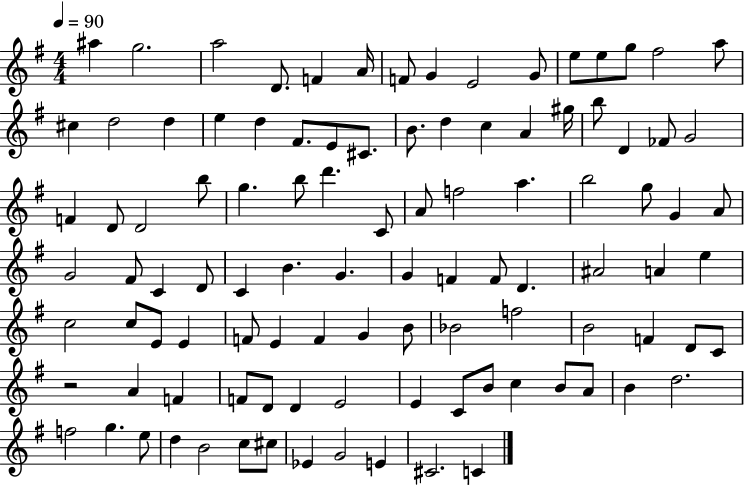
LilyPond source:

{
  \clef treble
  \numericTimeSignature
  \time 4/4
  \key g \major
  \tempo 4 = 90
  ais''4 g''2. | a''2 d'8. f'4 a'16 | f'8 g'4 e'2 g'8 | e''8 e''8 g''8 fis''2 a''8 | \break cis''4 d''2 d''4 | e''4 d''4 fis'8. e'8 cis'8. | b'8. d''4 c''4 a'4 gis''16 | b''8 d'4 fes'8 g'2 | \break f'4 d'8 d'2 b''8 | g''4. b''8 d'''4. c'8 | a'8 f''2 a''4. | b''2 g''8 g'4 a'8 | \break g'2 fis'8 c'4 d'8 | c'4 b'4. g'4. | g'4 f'4 f'8 d'4. | ais'2 a'4 e''4 | \break c''2 c''8 e'8 e'4 | f'8 e'4 f'4 g'4 b'8 | bes'2 f''2 | b'2 f'4 d'8 c'8 | \break r2 a'4 f'4 | f'8 d'8 d'4 e'2 | e'4 c'8 b'8 c''4 b'8 a'8 | b'4 d''2. | \break f''2 g''4. e''8 | d''4 b'2 c''8 cis''8 | ees'4 g'2 e'4 | cis'2. c'4 | \break \bar "|."
}